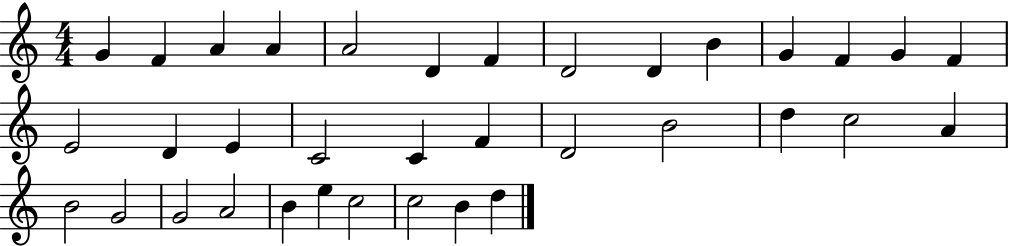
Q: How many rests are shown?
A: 0